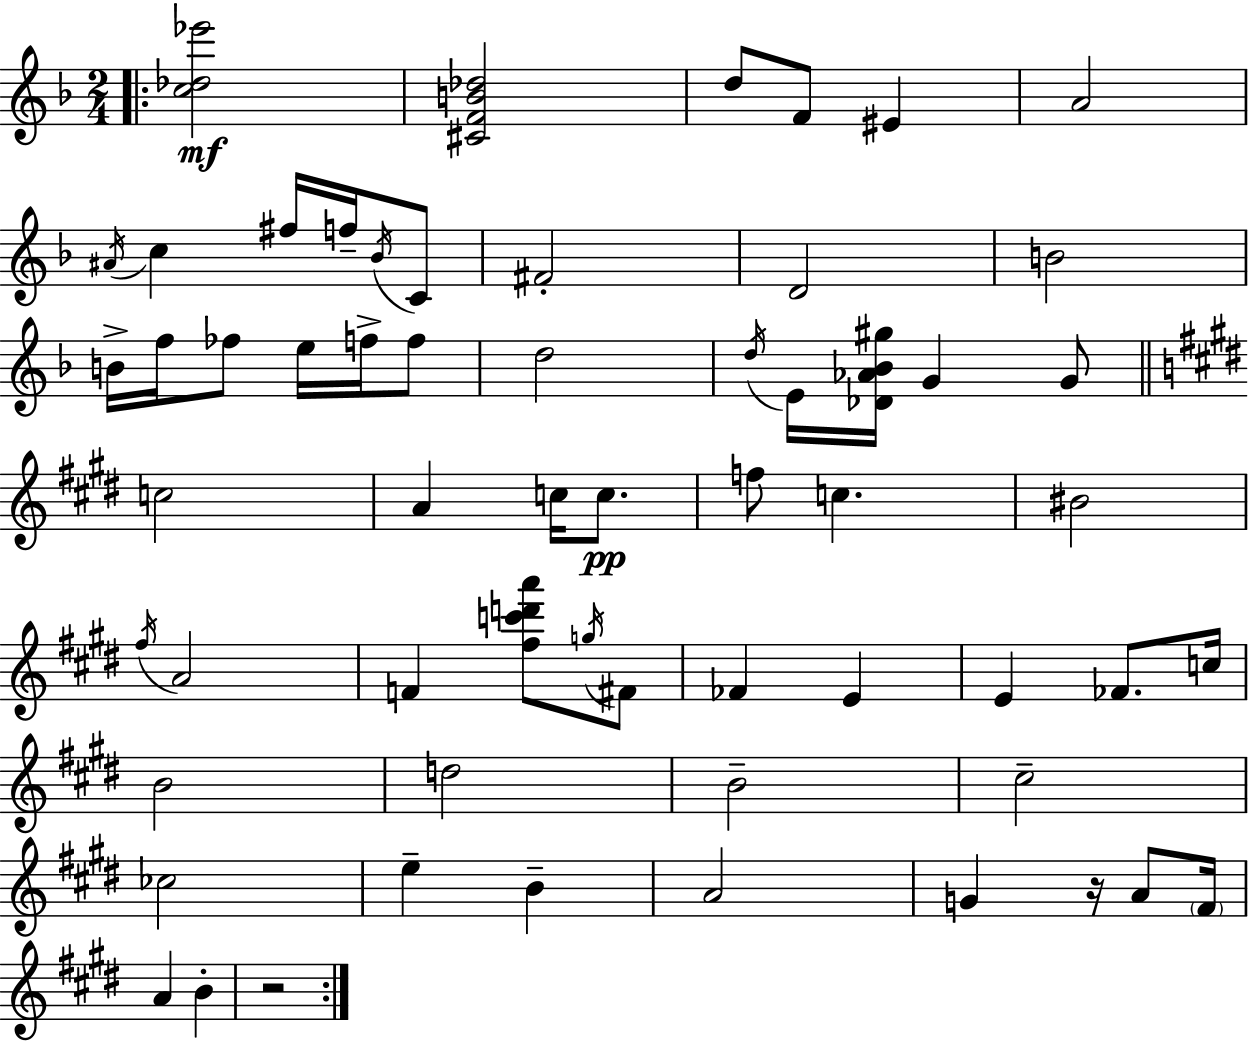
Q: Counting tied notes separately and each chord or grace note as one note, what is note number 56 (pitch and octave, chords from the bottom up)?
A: F#4